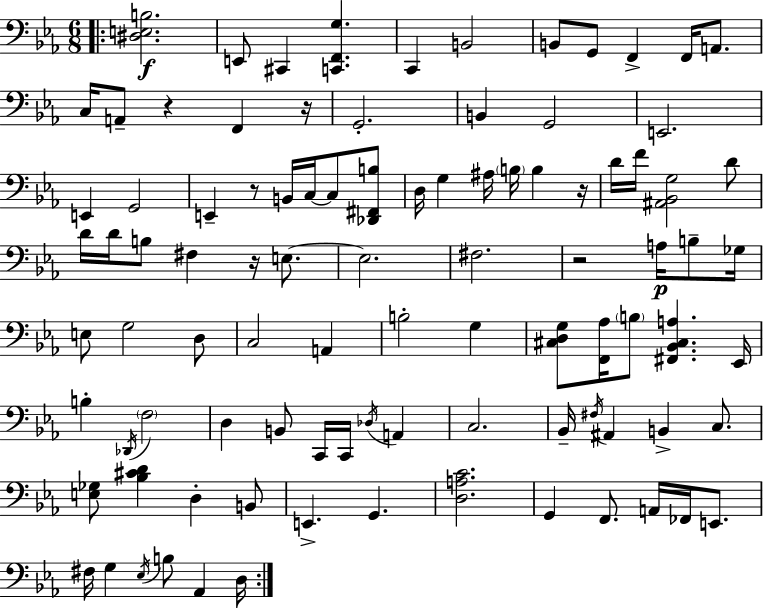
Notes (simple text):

[D#3,E3,B3]/h. E2/e C#2/q [C2,F2,G3]/q. C2/q B2/h B2/e G2/e F2/q F2/s A2/e. C3/s A2/e R/q F2/q R/s G2/h. B2/q G2/h E2/h. E2/q G2/h E2/q R/e B2/s C3/s C3/e [Db2,F#2,B3]/e D3/s G3/q A#3/s B3/s B3/q R/s D4/s F4/s [A#2,Bb2,G3]/h D4/e D4/s D4/s B3/e F#3/q R/s E3/e. E3/h. F#3/h. R/h A3/s B3/e Gb3/s E3/e G3/h D3/e C3/h A2/q B3/h G3/q [C#3,D3,G3]/e [F2,Ab3]/s B3/e [F#2,Bb2,C#3,A3]/q. Eb2/s B3/q {Db2/s} F3/h D3/q B2/e C2/s C2/s {Db3/s} A2/q C3/h. Bb2/s {F#3/s} A#2/q B2/q C3/e. [E3,Gb3]/e [Bb3,C#4,D4]/q D3/q B2/e E2/q. G2/q. [D3,A3,C4]/h. G2/q F2/e. A2/s Fb2/s E2/e. F#3/s G3/q {Eb3/s} B3/e Ab2/q D3/s